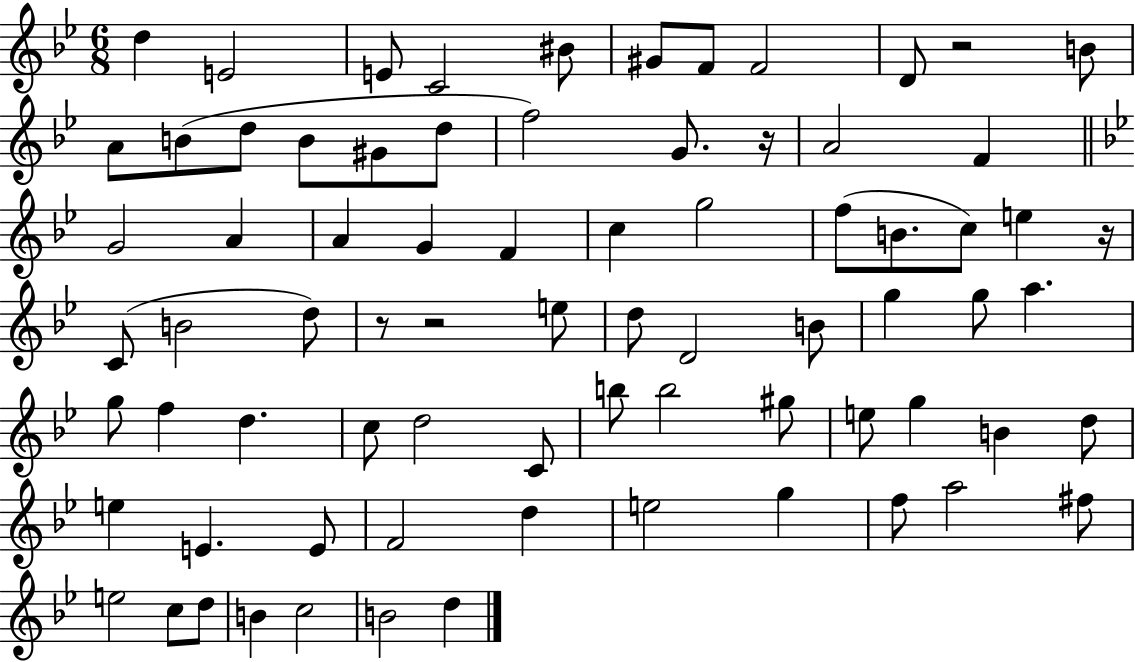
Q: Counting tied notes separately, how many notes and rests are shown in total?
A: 76